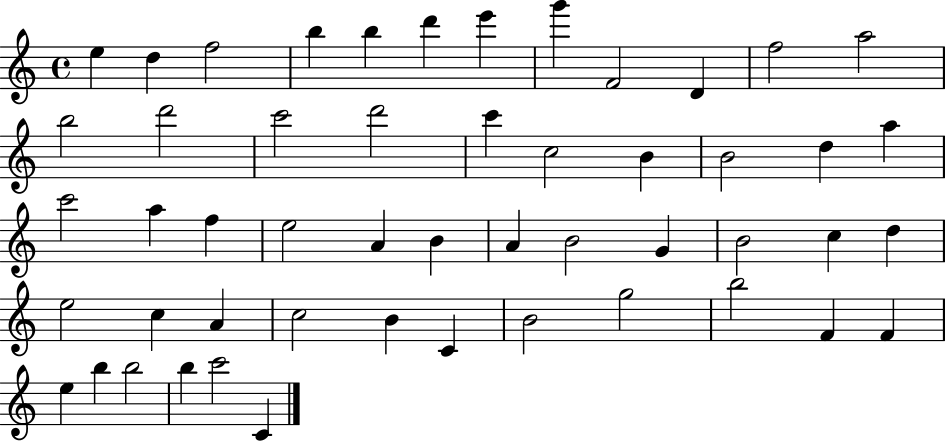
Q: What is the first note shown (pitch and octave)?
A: E5